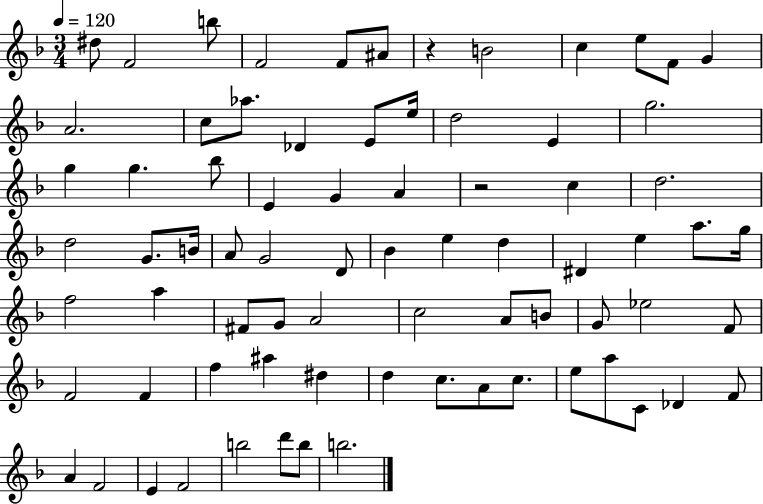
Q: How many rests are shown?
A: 2